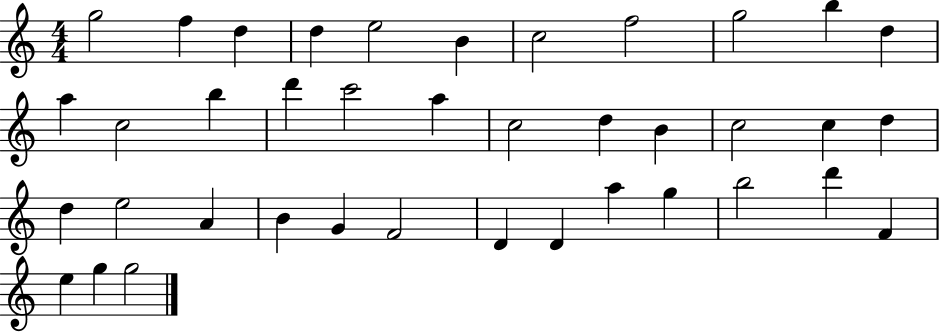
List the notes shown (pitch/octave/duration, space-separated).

G5/h F5/q D5/q D5/q E5/h B4/q C5/h F5/h G5/h B5/q D5/q A5/q C5/h B5/q D6/q C6/h A5/q C5/h D5/q B4/q C5/h C5/q D5/q D5/q E5/h A4/q B4/q G4/q F4/h D4/q D4/q A5/q G5/q B5/h D6/q F4/q E5/q G5/q G5/h